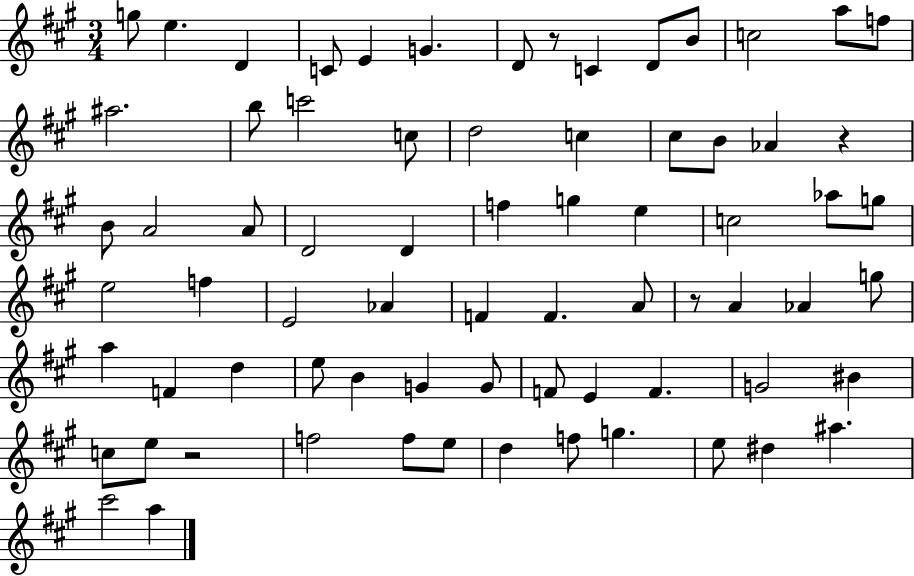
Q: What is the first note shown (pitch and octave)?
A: G5